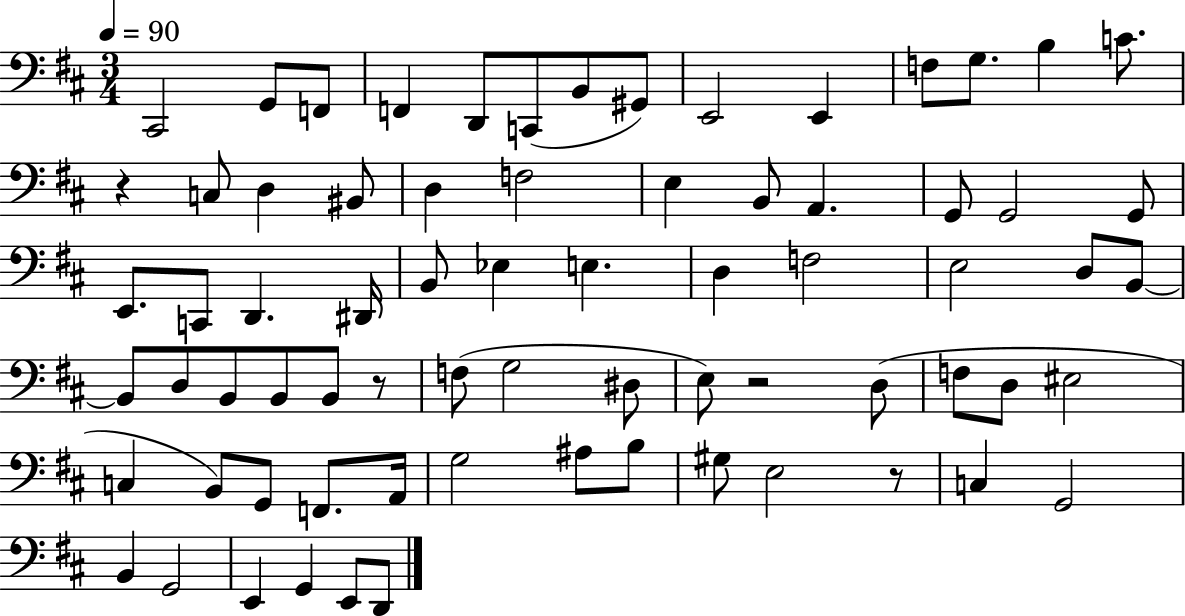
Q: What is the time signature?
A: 3/4